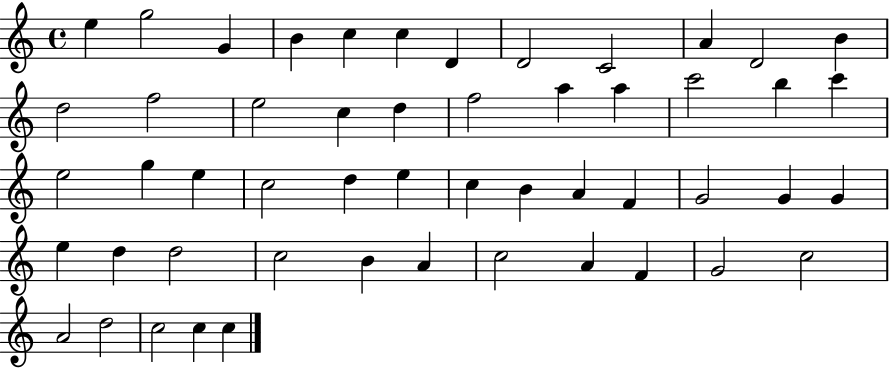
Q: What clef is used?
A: treble